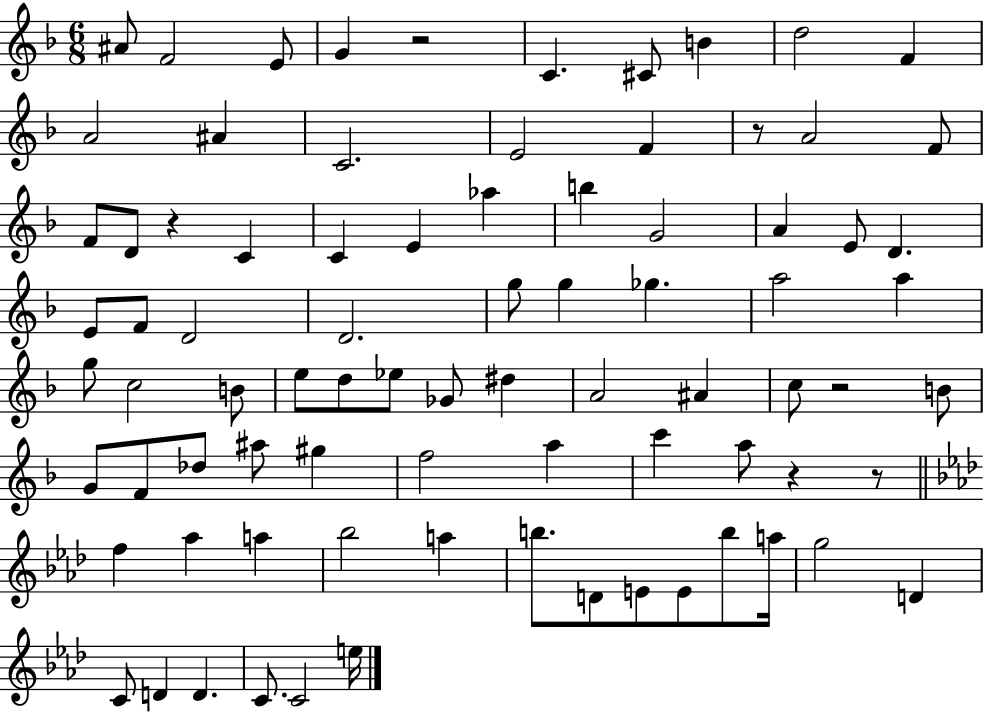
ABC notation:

X:1
T:
M:6/8
L:1/8
K:F
^A F4 E | G2 z4 | C3 ^C =B2 | d4 F2 |
A4 ^A2 | C6 | E4 F2 | z A4 F |
F D z2 C2 | C2 E2 _a2 | =b2 G4 | A2 E D3 |
E F D4 | D6 | g g2 _g3 | a4 a2 |
g c4 =B | e d _e _G ^d2 | A4 ^A2 | c z4 =B |
G F _d ^a ^g2 | f4 a2 | c'2 a z2 z ||
K:Fm
f2 a2 =a2 | b4 =a2 | =b3/2 =D =E =E =b =a/2 | g4 =D2 |
C =D2 =D3 | C3/2 C4 =e/2 |]